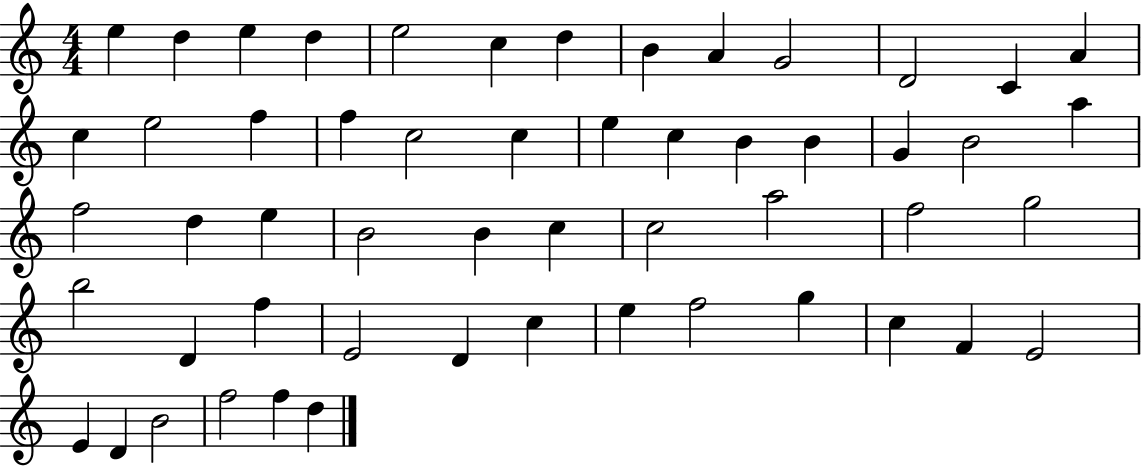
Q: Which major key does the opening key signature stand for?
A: C major